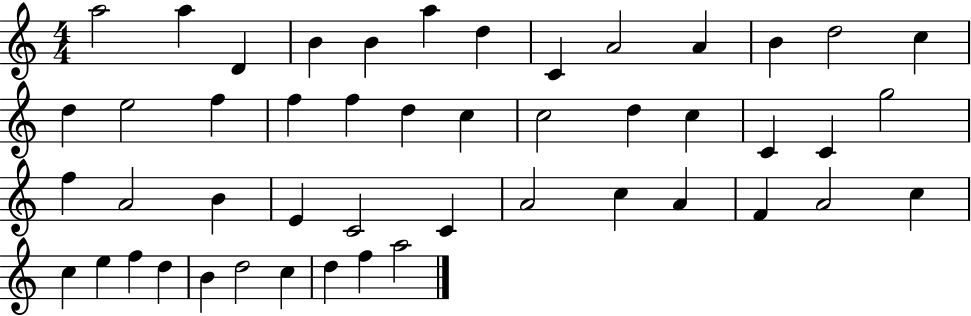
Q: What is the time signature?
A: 4/4